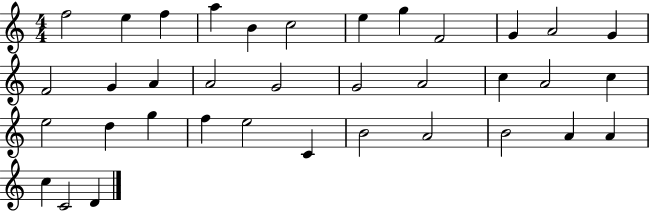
F5/h E5/q F5/q A5/q B4/q C5/h E5/q G5/q F4/h G4/q A4/h G4/q F4/h G4/q A4/q A4/h G4/h G4/h A4/h C5/q A4/h C5/q E5/h D5/q G5/q F5/q E5/h C4/q B4/h A4/h B4/h A4/q A4/q C5/q C4/h D4/q